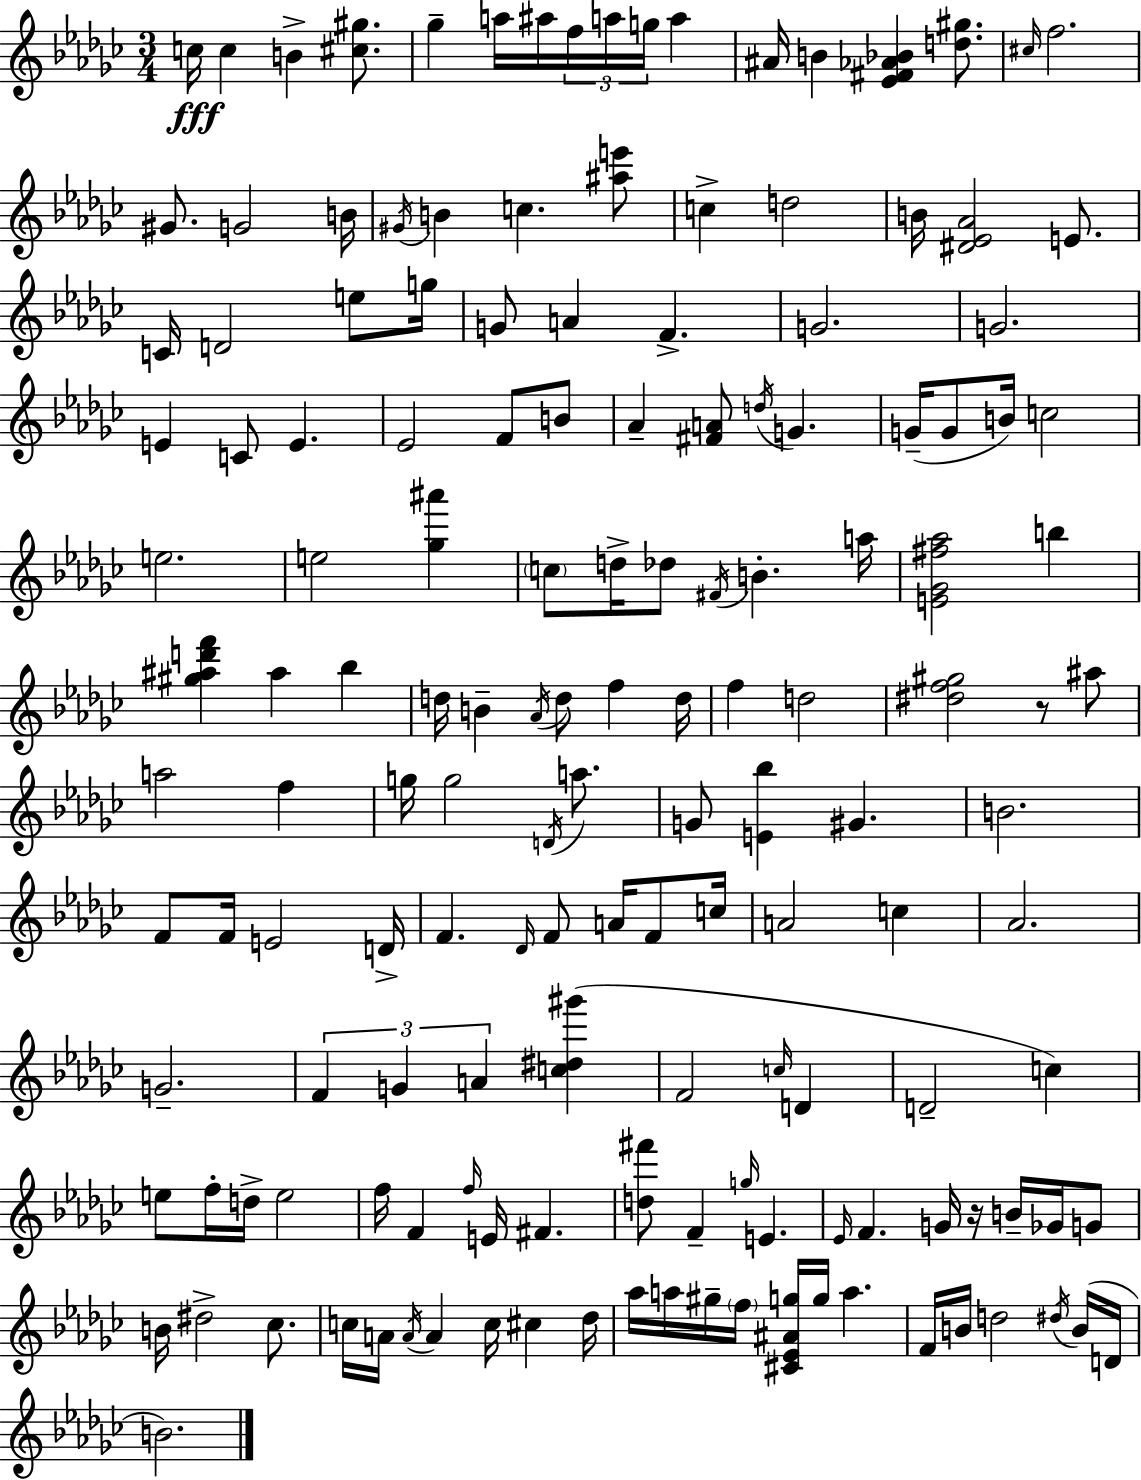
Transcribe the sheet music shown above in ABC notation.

X:1
T:
M:3/4
L:1/8
K:Ebm
!fff!=c/2 =c2 !accent!=B2 [^c^g]3/2 | !tenuto!g2 =a/2 ^a/2 (3f/2 =a/2 =g/2 =a2 | ^A/2 =B2 [E^F_A_B]2 [=d^g]3/2 | {^c/2} f6 |
^G3/2 =G4 =B/2 | {/^G/2} =B2 =c3 [^a=e'] | !accent!=c2 =d4 | =B/2 [^DEA]4 =E3/2 |
=C/2 =D4 =e =g/2 | =G =A2 !accent!F3 | =G6 | =G6 |
=E2 =C =E3 | E4 F =B | !tenuto!A2 [^F=A] {/=d/2} =G3 | (!tenuto!=G/2 =G =B/2) =c4 |
=e6 | =e4 [g^a']2 | =c !accent!=d/2 _d {/^F/2} .=B3 =a/2 | [=EG^fa]4 =b2 |
[^g^a=d'f']2 ^a2 b2 | =d/2 !tenuto!=B2 {/A/2} =d f2 =d/2 | f2 =d4 | [^df^g]4 z ^a |
=a4 f2 | =g/2 =g4 {/=D/2} =a3/2 | =G [=Eb]2 ^G3 | =B6 |
F F/2 =E4 !accent!=D/2 | F3 {D/2} F =A/2 F =c/2 | =A4 =c2 | A6 |
!tenuto!=G6 | (3F2 =G2 =A2 ([=c^d^g']2 | F4 {=c/2} =D2 | !tenuto!=D4 =c2) |
=e .f/2 !accent!=d/2 =e4 | f/2 F2 {f/2} =E/2 ^F3 | [=d^f'] !tenuto!=F2 {=g/2} =E3 | {E/2} F3 =G/2 z/2 !tenuto!=B/2 _G/2 =G |
=B/2 !accent!^d4 c3/2 | =c/2 =A/2 {/=A/2} =A2 =c/2 ^c2 d/2 | a/2 =a/2 !tenuto!^g/2 f/2 [^CE^A=g]/2 =g/2 =a3 | F/2 =B/2 =d4 {/^d/2} (=B/2 =D/2 |
=B6) |]